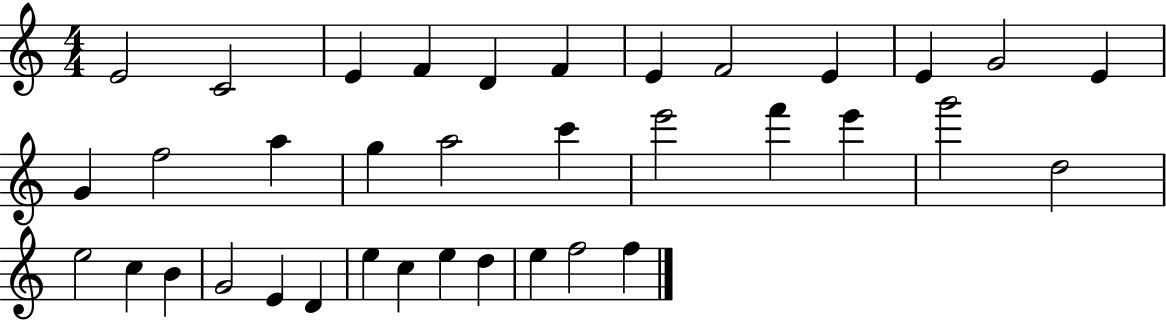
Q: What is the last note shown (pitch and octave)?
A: F5